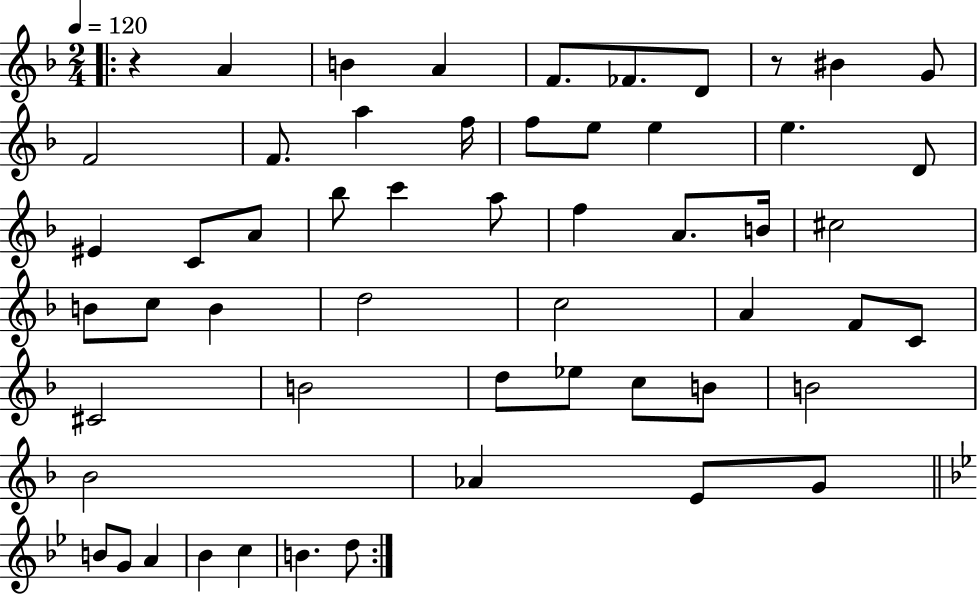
{
  \clef treble
  \numericTimeSignature
  \time 2/4
  \key f \major
  \tempo 4 = 120
  \repeat volta 2 { \bar ".|:" r4 a'4 | b'4 a'4 | f'8. fes'8. d'8 | r8 bis'4 g'8 | \break f'2 | f'8. a''4 f''16 | f''8 e''8 e''4 | e''4. d'8 | \break eis'4 c'8 a'8 | bes''8 c'''4 a''8 | f''4 a'8. b'16 | cis''2 | \break b'8 c''8 b'4 | d''2 | c''2 | a'4 f'8 c'8 | \break cis'2 | b'2 | d''8 ees''8 c''8 b'8 | b'2 | \break bes'2 | aes'4 e'8 g'8 | \bar "||" \break \key g \minor b'8 g'8 a'4 | bes'4 c''4 | b'4. d''8 | }
}